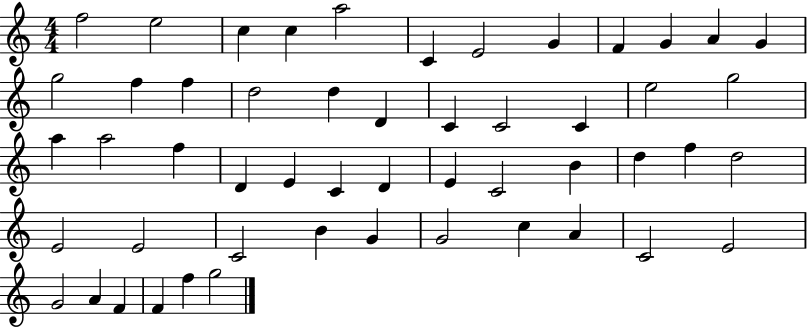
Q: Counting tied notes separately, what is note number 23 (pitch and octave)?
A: G5